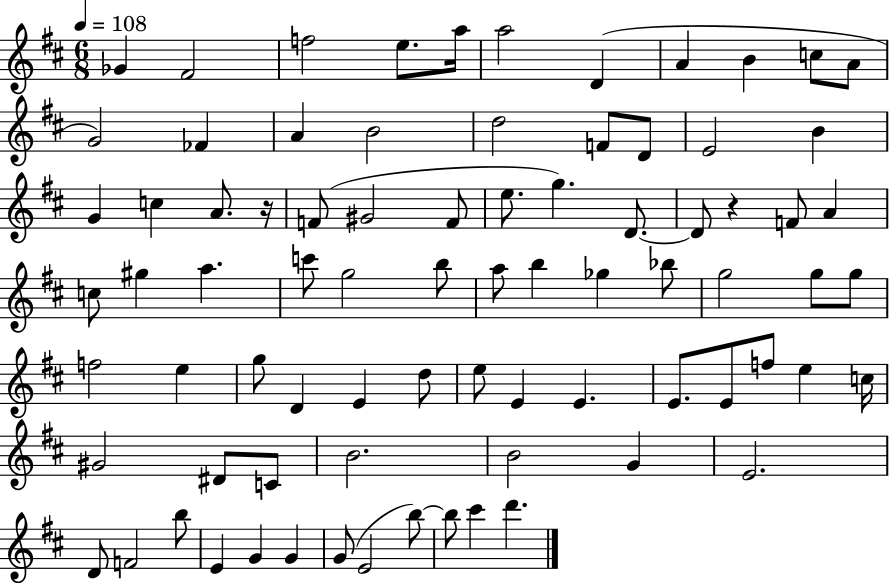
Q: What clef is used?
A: treble